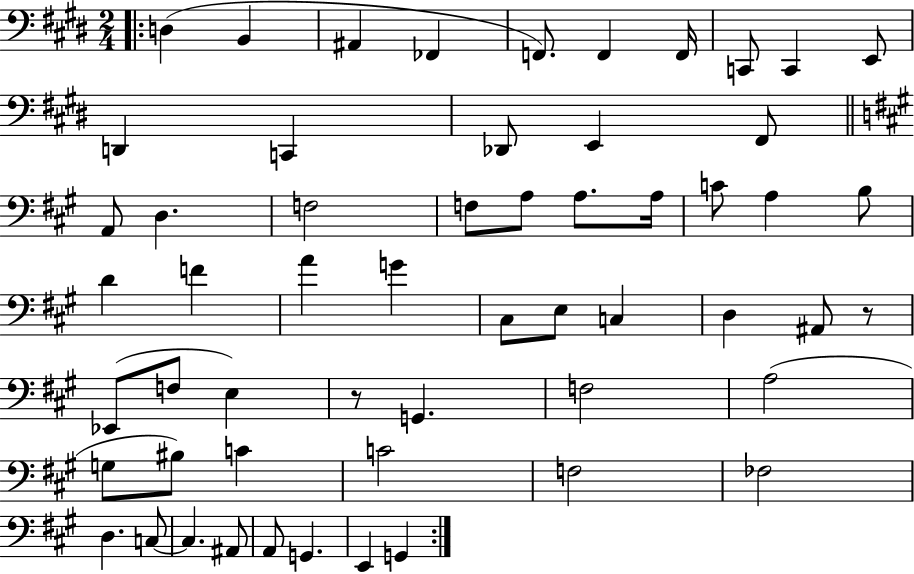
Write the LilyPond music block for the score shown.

{
  \clef bass
  \numericTimeSignature
  \time 2/4
  \key e \major
  \repeat volta 2 { \bar ".|:" d4( b,4 | ais,4 fes,4 | f,8.) f,4 f,16 | c,8 c,4 e,8 | \break d,4 c,4 | des,8 e,4 fis,8 | \bar "||" \break \key a \major a,8 d4. | f2 | f8 a8 a8. a16 | c'8 a4 b8 | \break d'4 f'4 | a'4 g'4 | cis8 e8 c4 | d4 ais,8 r8 | \break ees,8( f8 e4) | r8 g,4. | f2 | a2( | \break g8 bis8) c'4 | c'2 | f2 | fes2 | \break d4. c8~ | c4. ais,8 | a,8 g,4. | e,4 g,4 | \break }
}